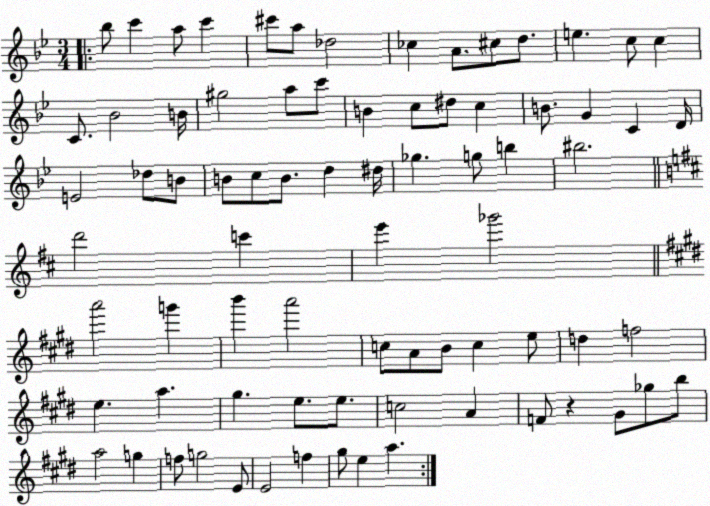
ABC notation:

X:1
T:
M:3/4
L:1/8
K:Bb
|: b c'2 a c'2 | ^c' a _d4 | _c2 A3/2 ^c d3/2 | =e3 c c2 |
C3/2 B4 =B/2 | ^g4 a c' | =B2 c ^d c2 | =B3/2 G2 C2 D/2 |
=E4 _d =B | =B c =B3/2 d2 ^d/2 | _g3 =g =b2 | ^b6 ||
K:D
d'4 =c'2 | e'2 _g'4 ||
K:E
a'4 =g'2 | b'2 a'4 | =c A B =c2 e | =d2 =f4 |
e3 a3 | g3 e3/2 e3/2 | =c4 A2 | =F z2 G _g b |
a4 =g2 | =f =g4 E | E4 =f2 | g e2 a3 :|